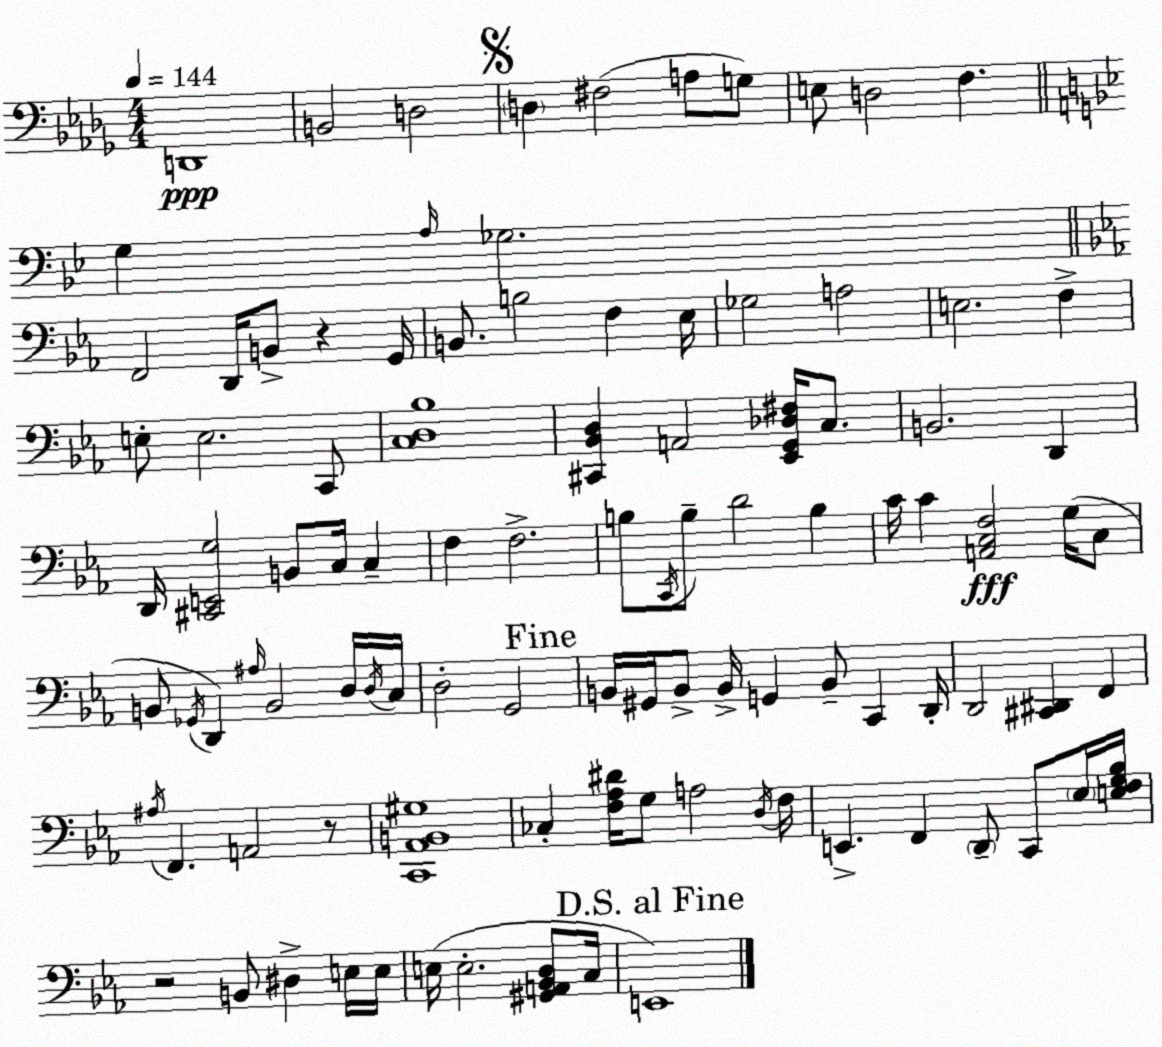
X:1
T:
M:4/4
L:1/8
Q:1/4=144
K:Bbm clef=bass
!ppp!=D,,8 | =B,,4 =D,4 !segno!| =D,2 (^F,4 =A, =G,) | =E, =D,4 F,3 ||
K:Bb clef=bass
G,2 {A,/2} _G,6 ||
K:Eb clef=bass
F,,4 D,,/2 !accent!=B,, z2 G,,/2 | =B,,3/2 =B,4 F,2 E,/2 | _G,4 =A,4 | =E,6 !accent!F,2 |
.=E, =E,6 C,, | [C,D,B,]8 | [^C,,B,,D,]2 =A,,4 [E,,G,,_D,^F,]/2 =C,3/2 | =B,,6 D,,2 |
D,,/2 [^C,,=E,,G,]4 =B,, =C,/2 !tenuto!=C,2 | F,2 !accent!F,6 | =B, {/C,,/2} !tenuto!=B, D4 =B,2 | C/2 C2 !fff![=A,,C,F,]4 (G,/2 C, |
=B,, {/_G,,/2} D,,2) {^A,/2} =B,,4 D,/2 {/D,/2} C,/2 | .D,4 G,,4 "^Fine"| =B,,/2 ^G,,/2 !accent!=B,, !accent!=B,,/2 =G,,2 !tenuto!=B,, C,,2 .D,,/2 | D,,4 [^C,,^D,,]2 F,,2 |
{/^A,/2} F,,3 =A,,4 z | [C,,A,,=B,,^G,]8 | ._C,2 [F,A,^D]/2 G, =A,4 {/=D,/2} F,/2 | !accent!=E,,3 F,,2 !tenuto!D,, C,, _E,/2 [=E,F,G,B,]/2 |
z4 =B,, !accent!^D,2 =E,/2 =E,/2 | (=E,/2 .=E,6 [^G,,=A,,B,,D,] C,/2 | =E,,8) "^D.S. al Fine"|]